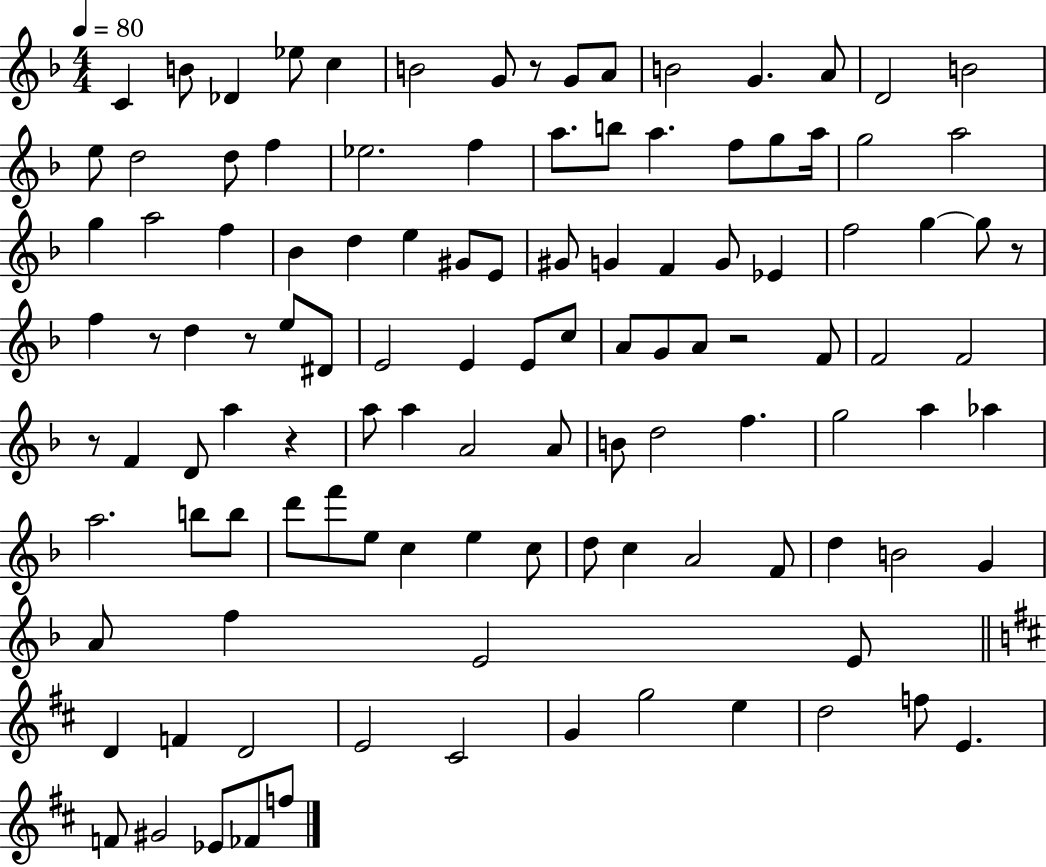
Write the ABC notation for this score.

X:1
T:
M:4/4
L:1/8
Q:1/4=80
K:F
C2 =B _D2 _e c2 | =B4 G z G A | =B4 G3 A | D4 =B4 |
e d4 d f2 | _e6 f2 | a3/2 =b a3 f g a/2 | g4 a4 |
g2 a4 f2 | B2 d2 e2 ^G E | ^G =G2 F2 =G _E2 | f4 g2- g z |
f2 z d2 z e ^D | E4 E2 E c | A G A z4 F | F4 F4 |
z F2 D a2 z2 | a a2 A4 A | =B d4 f3 | g4 a2 _a2 |
a6 =b =b | d' f' e c2 e2 c | d c2 A4 F | d2 =B4 G2 |
A f2 E4 E ||
K:Bm
D2 =F2 D4 | E4 C4 | G2 g4 e2 | d4 =f E3 |
=F ^G4 _E _F =f |]